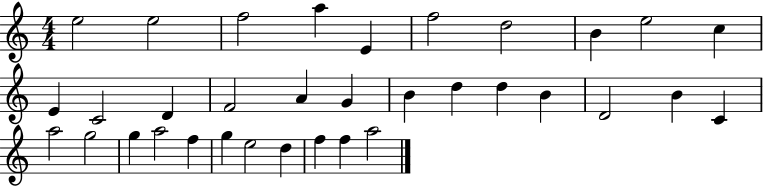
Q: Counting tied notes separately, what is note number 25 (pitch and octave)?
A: G5